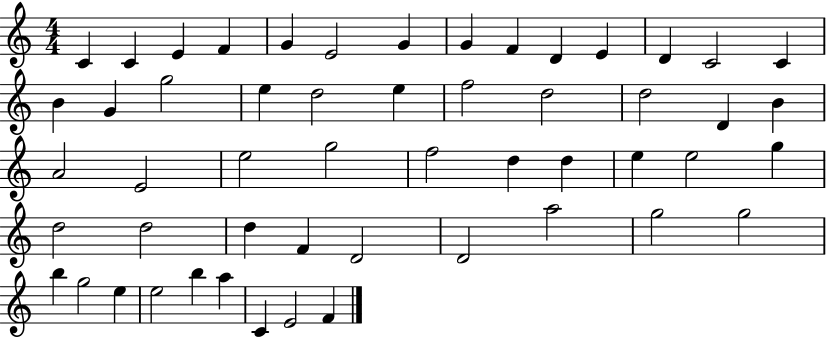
C4/q C4/q E4/q F4/q G4/q E4/h G4/q G4/q F4/q D4/q E4/q D4/q C4/h C4/q B4/q G4/q G5/h E5/q D5/h E5/q F5/h D5/h D5/h D4/q B4/q A4/h E4/h E5/h G5/h F5/h D5/q D5/q E5/q E5/h G5/q D5/h D5/h D5/q F4/q D4/h D4/h A5/h G5/h G5/h B5/q G5/h E5/q E5/h B5/q A5/q C4/q E4/h F4/q